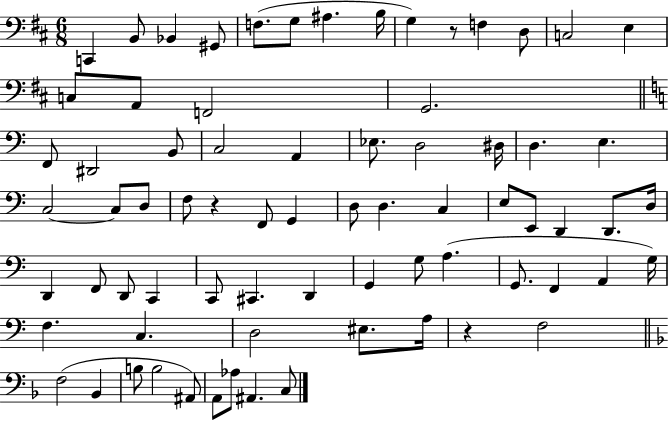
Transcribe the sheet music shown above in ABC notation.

X:1
T:
M:6/8
L:1/8
K:D clef=bass
=C,,2 B,, _B,,2 ^G,, | (=F,3/2 G, ^A,3 B,/2 | G,2) z =F,2 D, | =C,4 E,2 |
=C, A,, =F,,4 | G,,6 ||
K:C clef=bass
F,, ^D,,4 B,, | C,4 A,,2 | _E,3/2 D,4 ^D,/2 | D,3 E,3 |
C,4- C, D, | F, z2 F,, G,,2 | D, D,3 C,2 | E, E,, D,,2 D,,3/2 D,/2 |
D,,2 F,, D,, C,,2 | C,, ^C,,3 D,,2 | G,,2 G, (A,3 | G,,3/2 F,,2 A,,2 G,/2) |
F,3 C,3 | D,4 ^E,3/2 A,/2 | z2 F,4 ||
K:F clef=bass
(F,4 B,,2 | =B, =B,4 ^A,,) | A,, _A, ^A,,3 C, |]